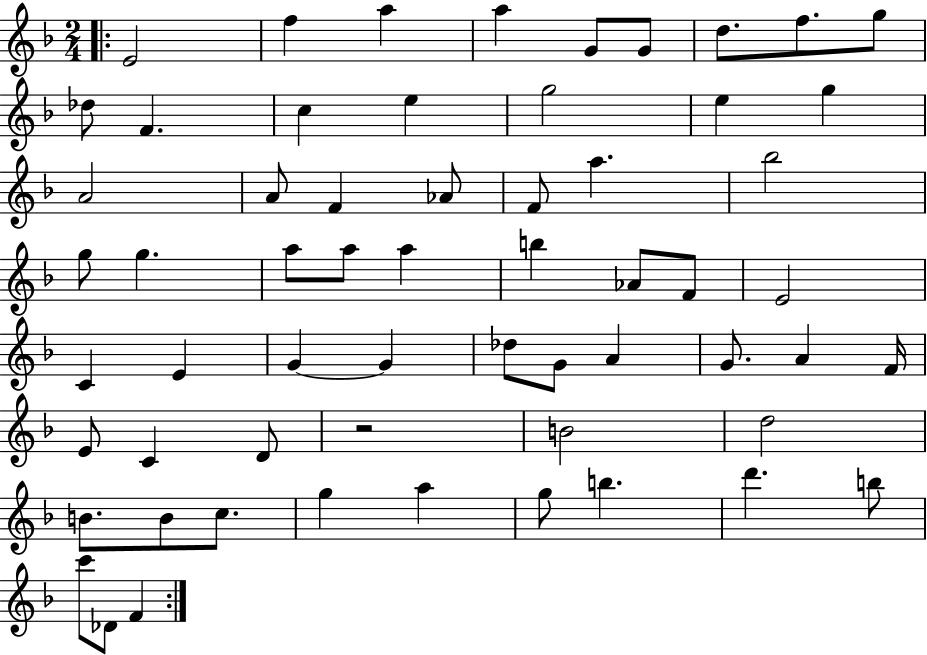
X:1
T:
M:2/4
L:1/8
K:F
|: E4 | f2 a2 | a2 G G | d3/2 f3/2 g |
_d F3 | c2 e2 | g4 | e2 g2 |
A4 | A F2 _A | F a3 | b4 |
g g3 | a a a2 | =b2 _A F | E4 |
C2 E2 | G2- G2 | _d G A2 | G3/2 A2 F/2 |
E C2 D | z4 | =B4 | d4 |
=B3/2 =B c3/2 | g2 a2 | g =b3 | d'3 =b |
c' _D F2 :|